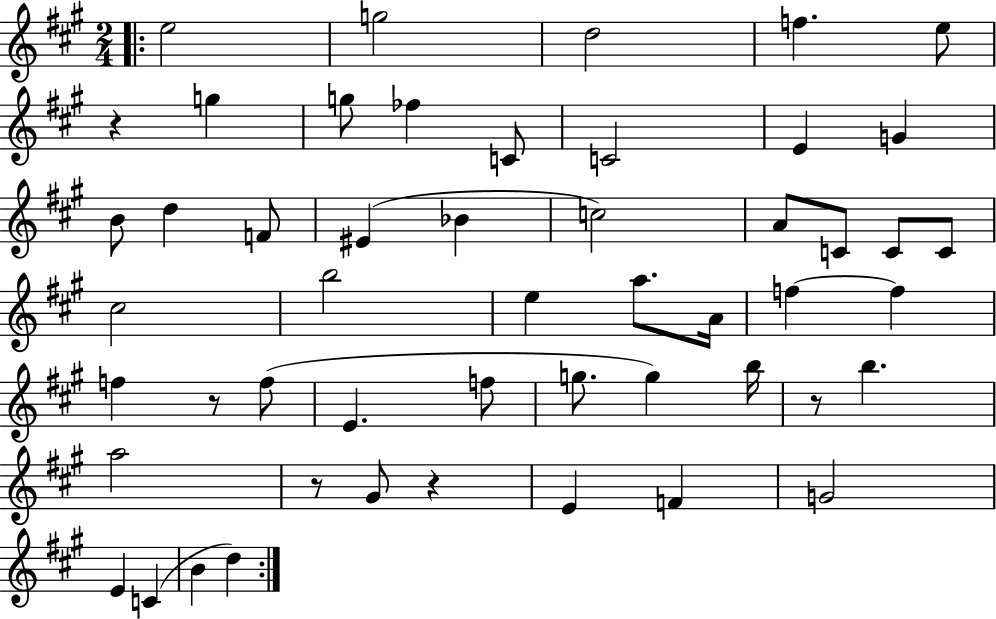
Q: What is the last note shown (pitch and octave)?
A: D5